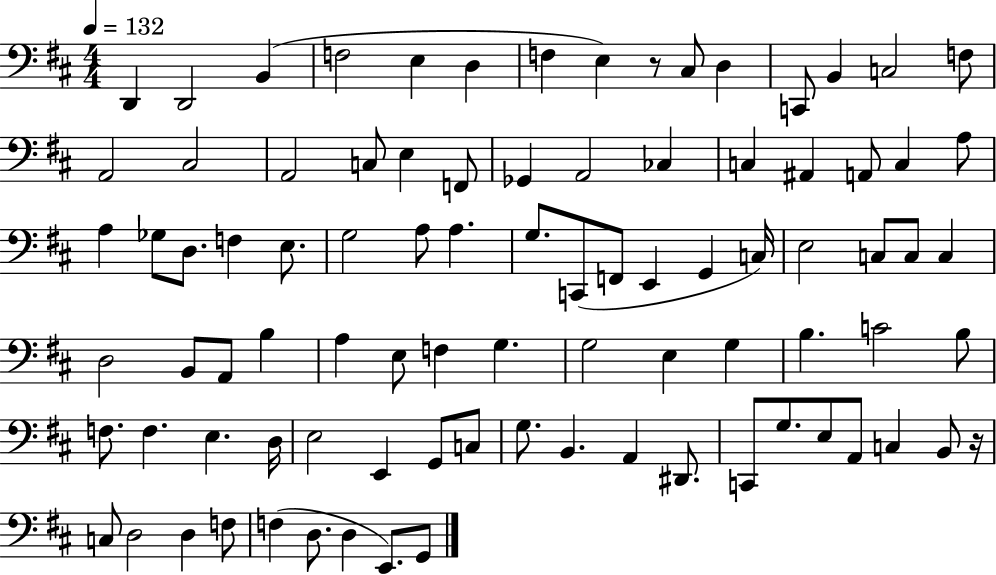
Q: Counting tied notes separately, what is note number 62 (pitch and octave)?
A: F3